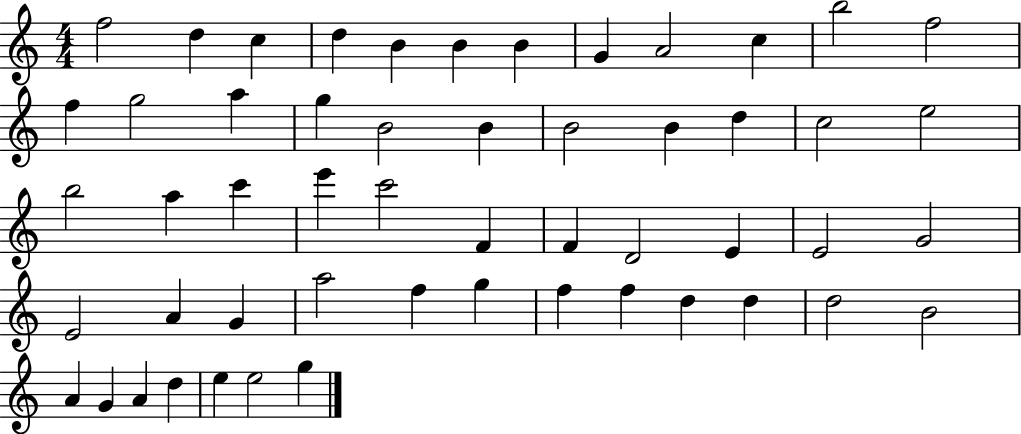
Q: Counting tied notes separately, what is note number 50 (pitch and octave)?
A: D5